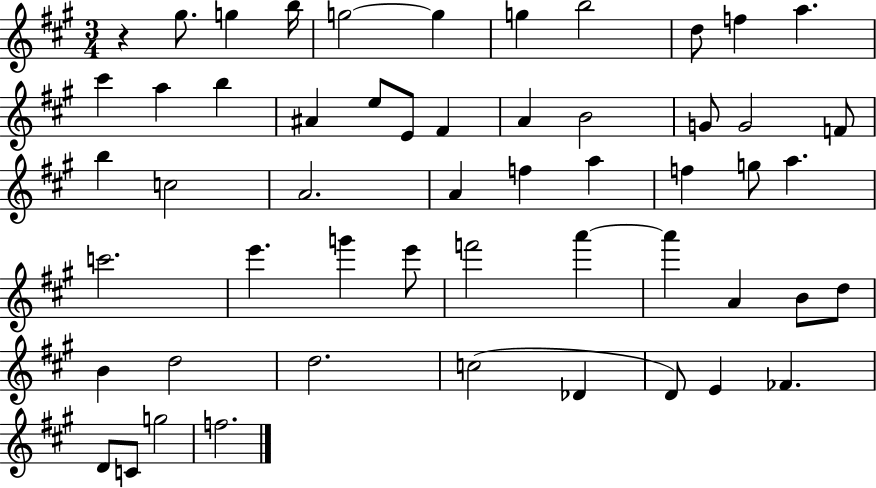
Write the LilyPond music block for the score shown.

{
  \clef treble
  \numericTimeSignature
  \time 3/4
  \key a \major
  r4 gis''8. g''4 b''16 | g''2~ g''4 | g''4 b''2 | d''8 f''4 a''4. | \break cis'''4 a''4 b''4 | ais'4 e''8 e'8 fis'4 | a'4 b'2 | g'8 g'2 f'8 | \break b''4 c''2 | a'2. | a'4 f''4 a''4 | f''4 g''8 a''4. | \break c'''2. | e'''4. g'''4 e'''8 | f'''2 a'''4~ | a'''4 a'4 b'8 d''8 | \break b'4 d''2 | d''2. | c''2( des'4 | d'8) e'4 fes'4. | \break d'8 c'8 g''2 | f''2. | \bar "|."
}